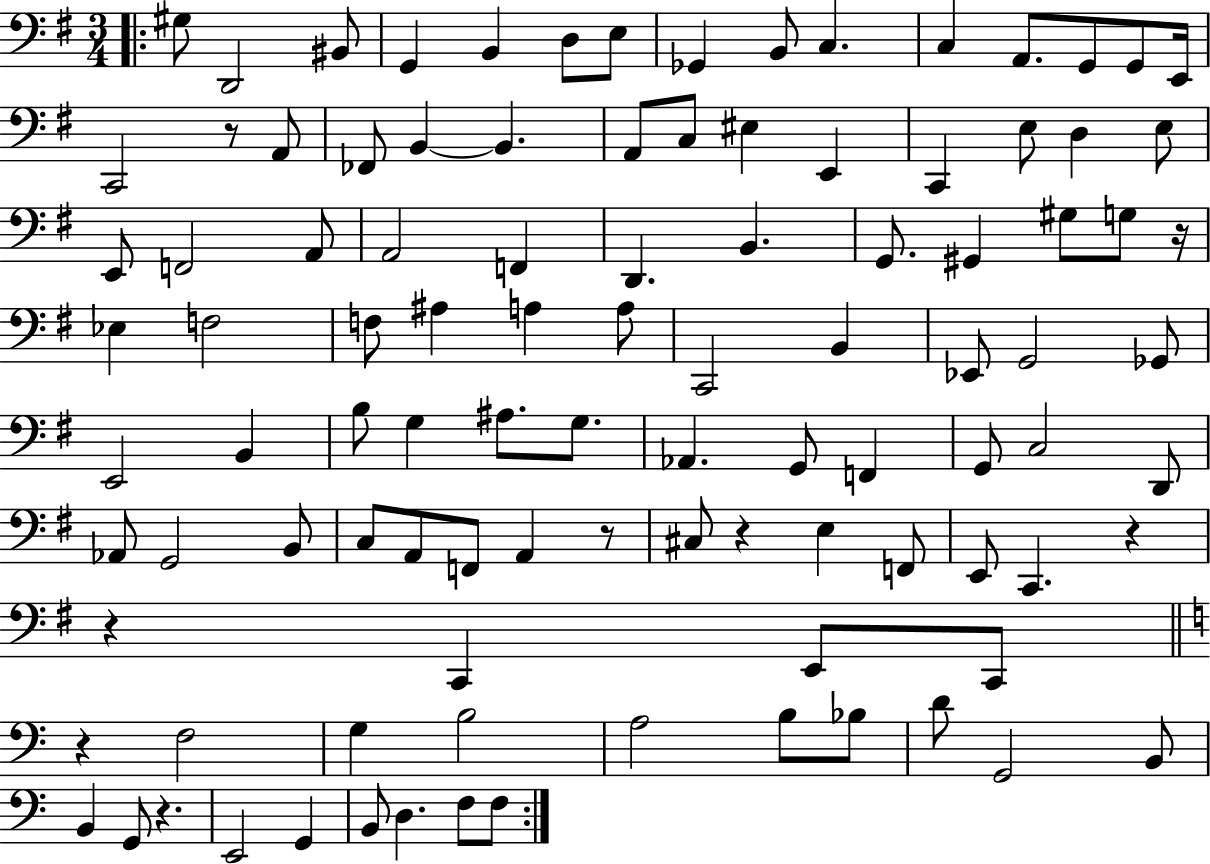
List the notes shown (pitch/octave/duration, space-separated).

G#3/e D2/h B#2/e G2/q B2/q D3/e E3/e Gb2/q B2/e C3/q. C3/q A2/e. G2/e G2/e E2/s C2/h R/e A2/e Fb2/e B2/q B2/q. A2/e C3/e E#3/q E2/q C2/q E3/e D3/q E3/e E2/e F2/h A2/e A2/h F2/q D2/q. B2/q. G2/e. G#2/q G#3/e G3/e R/s Eb3/q F3/h F3/e A#3/q A3/q A3/e C2/h B2/q Eb2/e G2/h Gb2/e E2/h B2/q B3/e G3/q A#3/e. G3/e. Ab2/q. G2/e F2/q G2/e C3/h D2/e Ab2/e G2/h B2/e C3/e A2/e F2/e A2/q R/e C#3/e R/q E3/q F2/e E2/e C2/q. R/q R/q C2/q E2/e C2/e R/q F3/h G3/q B3/h A3/h B3/e Bb3/e D4/e G2/h B2/e B2/q G2/e R/q. E2/h G2/q B2/e D3/q. F3/e F3/e